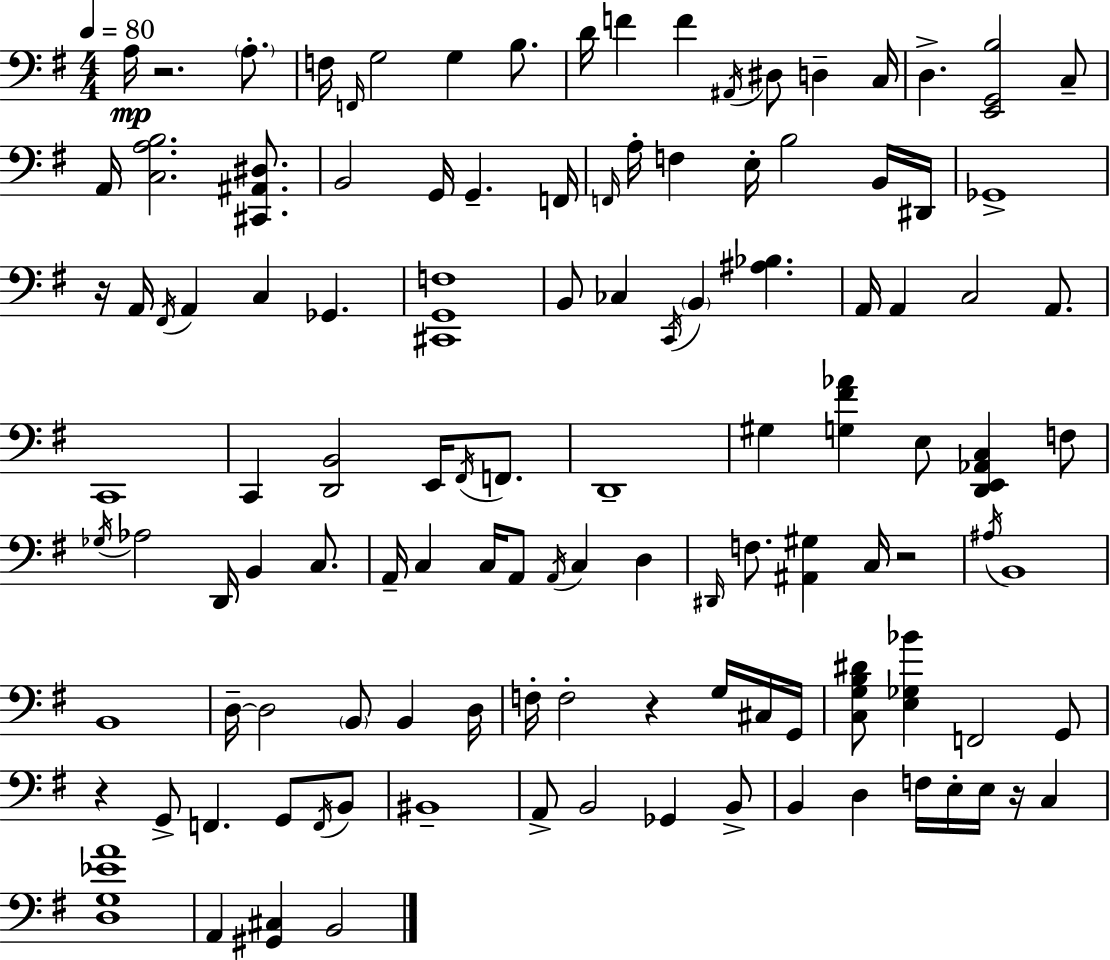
{
  \clef bass
  \numericTimeSignature
  \time 4/4
  \key e \minor
  \tempo 4 = 80
  a16\mp r2. \parenthesize a8.-. | f16 \grace { f,16 } g2 g4 b8. | d'16 f'4 f'4 \acciaccatura { ais,16 } dis8 d4-- c16 | d4.-> <e, g, b>2 c8-- | \break a,16 <c a b>2. <cis, ais, dis>8. | b,2 g,16 g,4.-- f,16 | \grace { f,16 } a16-. f4 e16-. b2 b,16 dis,16 | ges,1-> | \break r16 a,16 \acciaccatura { fis,16 } a,4 c4 ges,4. | <cis, g, f>1 | b,8 ces4 \acciaccatura { c,16 } \parenthesize b,4 <ais bes>4. | a,16 a,4 c2 a,8. | \break c,1 | c,4 <d, b,>2 e,16 \acciaccatura { fis,16 } f,8. | d,1-- | gis4 <g fis' aes'>4 e8 <d, e, aes, c>4 f8 | \break \acciaccatura { ges16 } aes2 d,16 b,4 c8. | a,16-- c4 c16 a,8 \acciaccatura { a,16 } c4 d4 | \grace { dis,16 } f8. <ais, gis>4 c16 r2 | \acciaccatura { ais16 } b,1 | \break b,1 | d16--~ d2 \parenthesize b,8 b,4 d16 | f16-. f2-. r4 g16 cis16 g,16 | <c g b dis'>8 <e ges bes'>4 f,2 g,8 | \break r4 g,8-> f,4. g,8 \acciaccatura { f,16 } b,8 | bis,1-- | a,8-> b,2 ges,4 b,8-> | b,4 d4 f16 e16-. e16 r16 c4 | \break <d g ees' a'>1 | a,4 <gis, cis>4 b,2 | \bar "|."
}